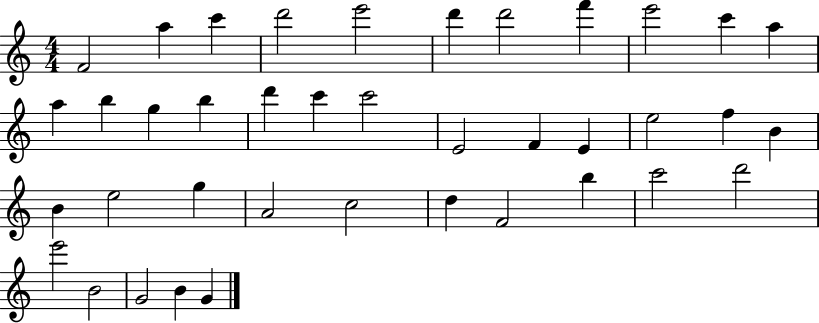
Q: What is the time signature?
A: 4/4